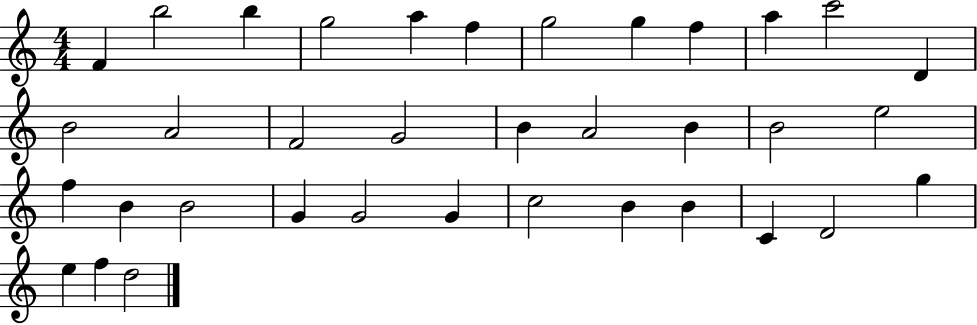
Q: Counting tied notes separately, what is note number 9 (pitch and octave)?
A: F5